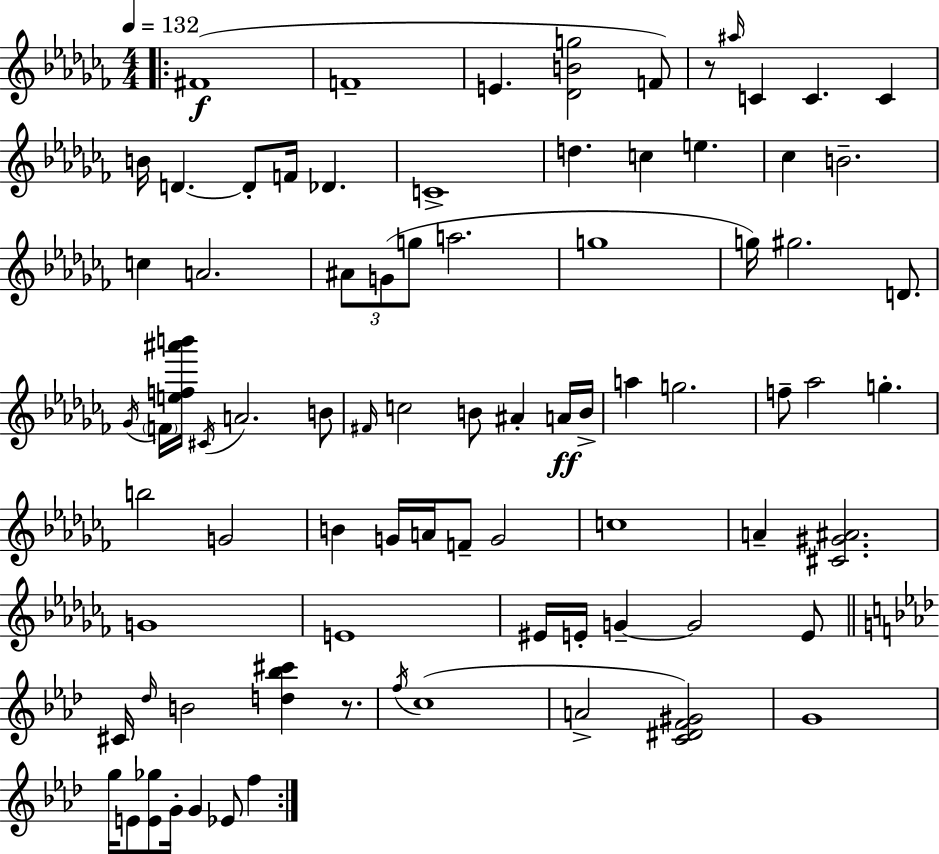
F#4/w F4/w E4/q. [Db4,B4,G5]/h F4/e R/e {A#5/s} C4/q C4/q. C4/q B4/s D4/q. D4/e F4/s Db4/q. C4/w D5/q. C5/q E5/q. Cb5/q B4/h. C5/q A4/h. 3(A#4/e G4/e G5/e) A5/h. G5/w G5/s G#5/h. D4/e. {Gb4/s} F4/s [E5,F5,A#6,B6]/s {C#4/s} A4/h. B4/e {F#4/s} C5/h B4/e A#4/q A4/s B4/s A5/q G5/h. F5/e Ab5/h G5/q. B5/h G4/h B4/q G4/s A4/s F4/e G4/h C5/w A4/q [C#4,G#4,A#4]/h. G4/w E4/w E#4/s E4/s G4/q G4/h E4/e C#4/s {Db5/s} B4/h [D5,Bb5,C#6]/q R/e. {F5/s} C5/w A4/h [C4,D#4,F4,G#4]/h G4/w G5/s E4/e [E4,Gb5]/e G4/s G4/q Eb4/e F5/q